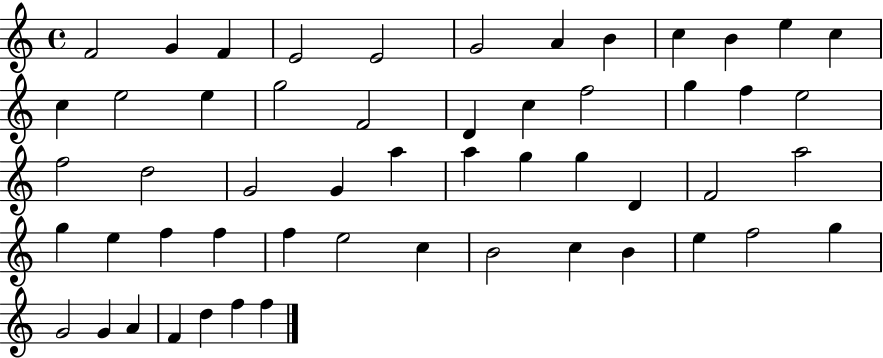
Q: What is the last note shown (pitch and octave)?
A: F5